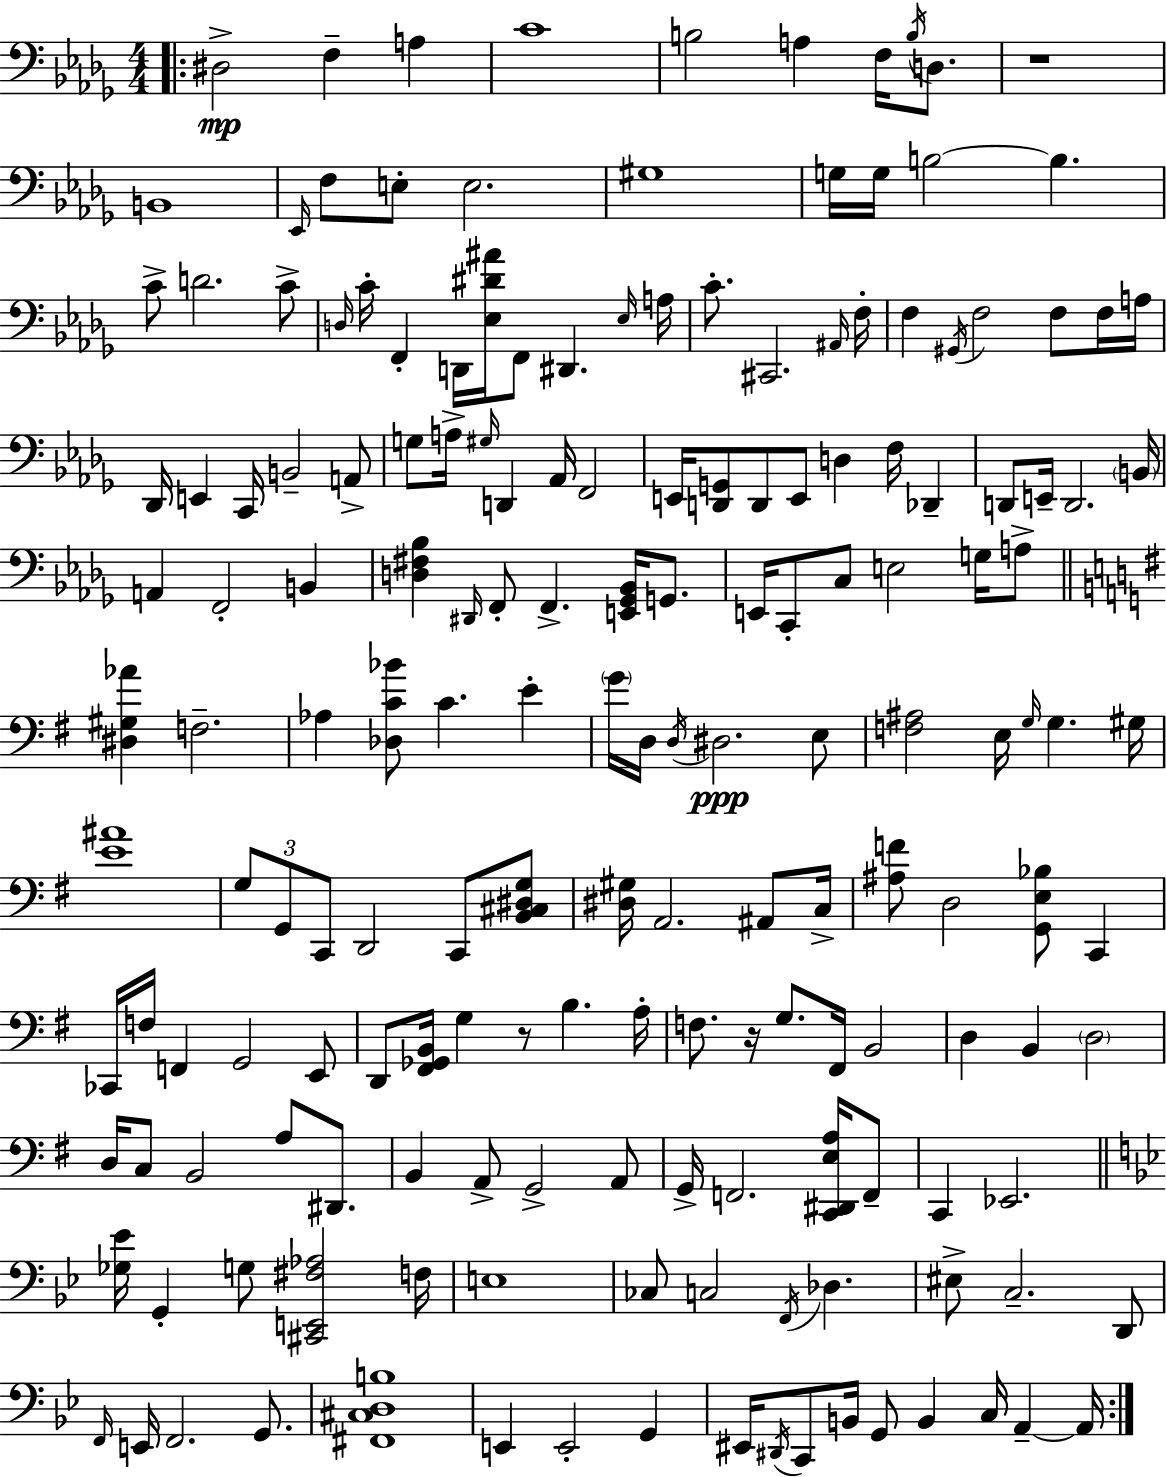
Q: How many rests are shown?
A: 3